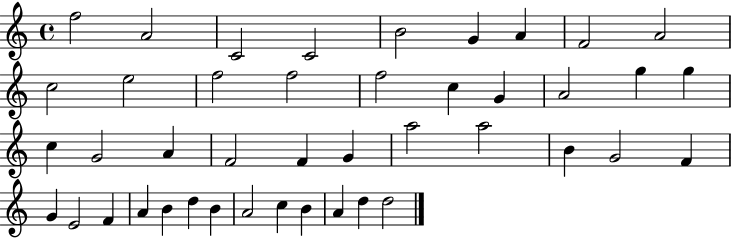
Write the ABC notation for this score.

X:1
T:
M:C
L:1/8
K:C
f4 A4 | C4 C4 | B4 G2 A2 | F4 A4 |
c4 e4 | f4 f4 | f4 c2 G2 | A4 g2 g2 |
c2 G4 A2 | F4 F2 G2 | a4 a4 | B2 G4 F2 |
G2 E4 F2 | A2 B2 d2 B2 | A4 c2 B2 | A2 d2 d4 |]